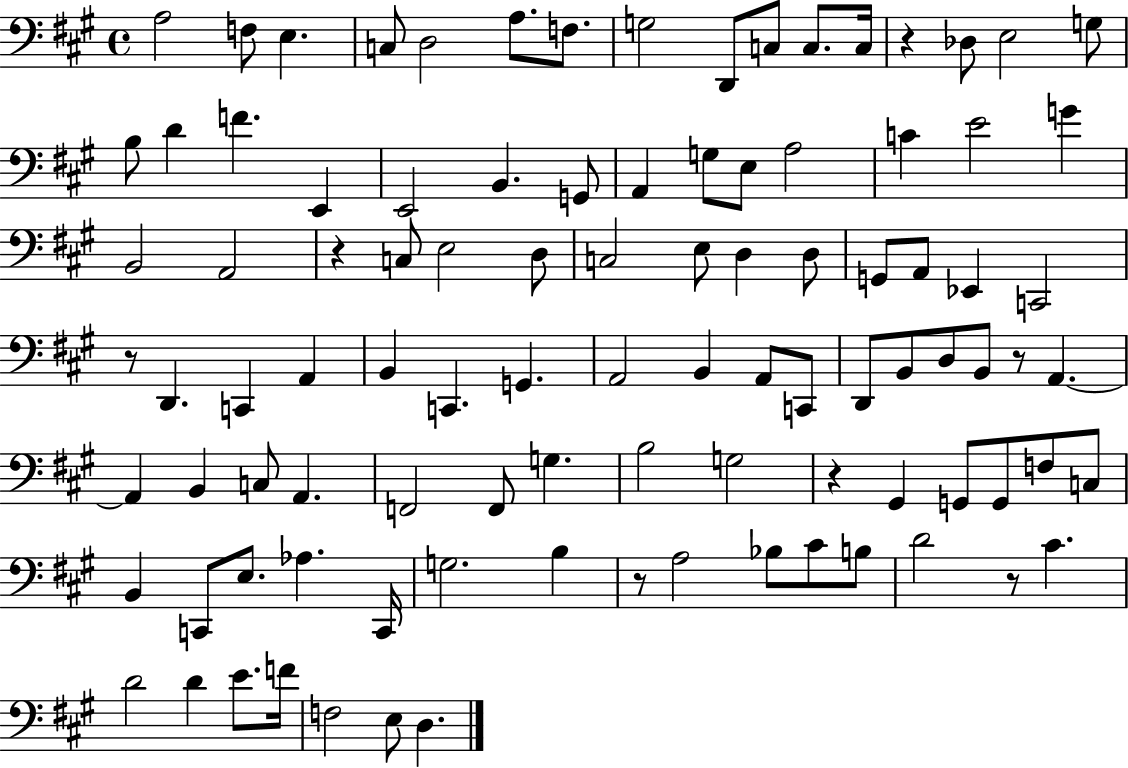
X:1
T:
M:C
L:1/8
K:A clef=bass
A,4 =F, E,3 | =C, D,4 A,3/2 =F,3/2 | =G,4 D,, =C, =C,3/2 =C,/2 | z2 _D, E,4 =G, |
B, D2 =F3 E,,2 | E,,4 B,,3 =G,, | A,,2 =G, E, A,4 | =C2 E4 =G2 |
B,,4 A,,4 | z2 =C, E,4 D, | =C,4 E, D,2 D, | =G,, A,, _E,,2 =C,,4 |
z D,,3 =C,,2 A,,2 | B,,2 =C,,3 =G,,3 | A,,4 B,,2 A,, =C,, | D,, B,, D, B,, z A,,3- |
A,,2 B,,2 =C, A,,3 | =F,,4 =F,, =G,3 | B,4 =G,4 | z2 G,,2 =G,, =G,, =F, =C, |
B,,2 =C,, E,3/2 _A,3 =C,,/2 | =G,6 B,2 | z A,4 _B, C =B, | D4 z C3 |
D4 D2 E3/2 =F/2 | =F,4 E, D,3 |]